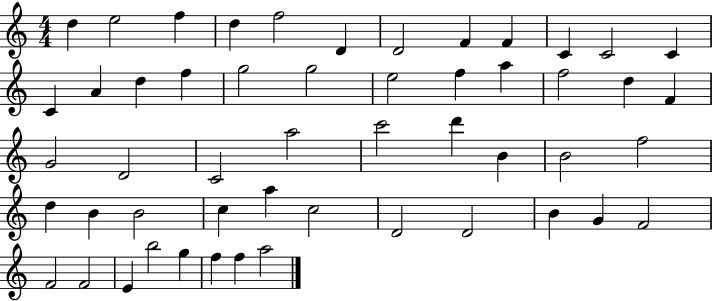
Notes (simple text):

D5/q E5/h F5/q D5/q F5/h D4/q D4/h F4/q F4/q C4/q C4/h C4/q C4/q A4/q D5/q F5/q G5/h G5/h E5/h F5/q A5/q F5/h D5/q F4/q G4/h D4/h C4/h A5/h C6/h D6/q B4/q B4/h F5/h D5/q B4/q B4/h C5/q A5/q C5/h D4/h D4/h B4/q G4/q F4/h F4/h F4/h E4/q B5/h G5/q F5/q F5/q A5/h